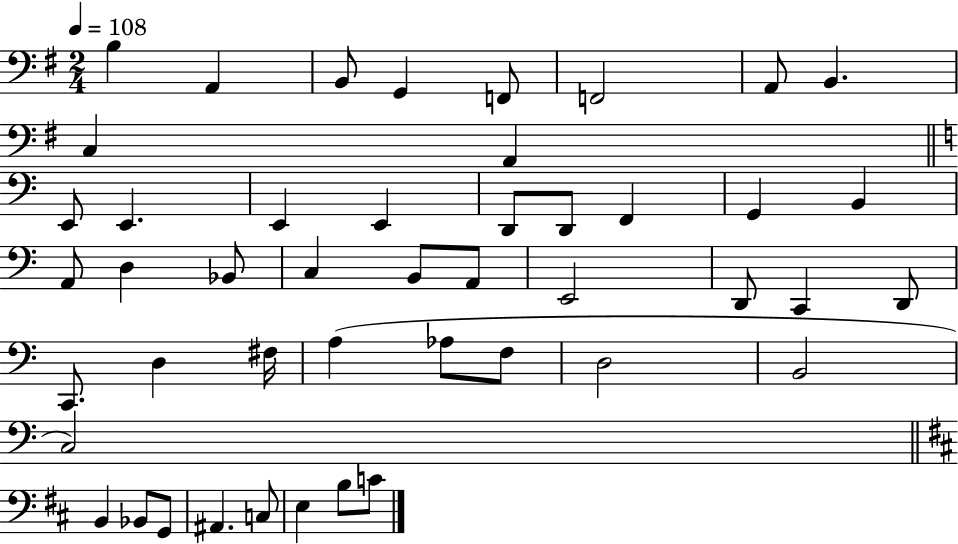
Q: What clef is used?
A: bass